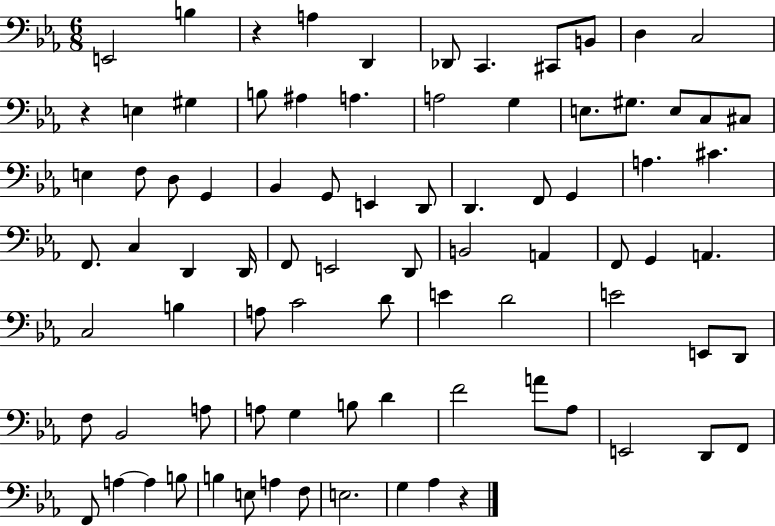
{
  \clef bass
  \numericTimeSignature
  \time 6/8
  \key ees \major
  e,2 b4 | r4 a4 d,4 | des,8 c,4. cis,8 b,8 | d4 c2 | \break r4 e4 gis4 | b8 ais4 a4. | a2 g4 | e8. gis8. e8 c8 cis8 | \break e4 f8 d8 g,4 | bes,4 g,8 e,4 d,8 | d,4. f,8 g,4 | a4. cis'4. | \break f,8. c4 d,4 d,16 | f,8 e,2 d,8 | b,2 a,4 | f,8 g,4 a,4. | \break c2 b4 | a8 c'2 d'8 | e'4 d'2 | e'2 e,8 d,8 | \break f8 bes,2 a8 | a8 g4 b8 d'4 | f'2 a'8 aes8 | e,2 d,8 f,8 | \break f,8 a4~ a4 b8 | b4 e8 a4 f8 | e2. | g4 aes4 r4 | \break \bar "|."
}